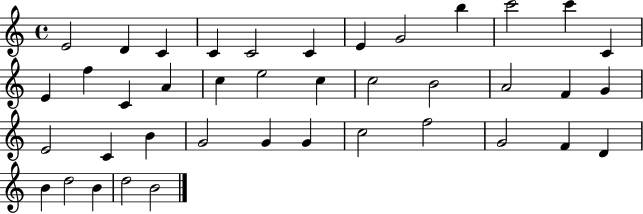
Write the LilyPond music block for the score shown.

{
  \clef treble
  \time 4/4
  \defaultTimeSignature
  \key c \major
  e'2 d'4 c'4 | c'4 c'2 c'4 | e'4 g'2 b''4 | c'''2 c'''4 c'4 | \break e'4 f''4 c'4 a'4 | c''4 e''2 c''4 | c''2 b'2 | a'2 f'4 g'4 | \break e'2 c'4 b'4 | g'2 g'4 g'4 | c''2 f''2 | g'2 f'4 d'4 | \break b'4 d''2 b'4 | d''2 b'2 | \bar "|."
}